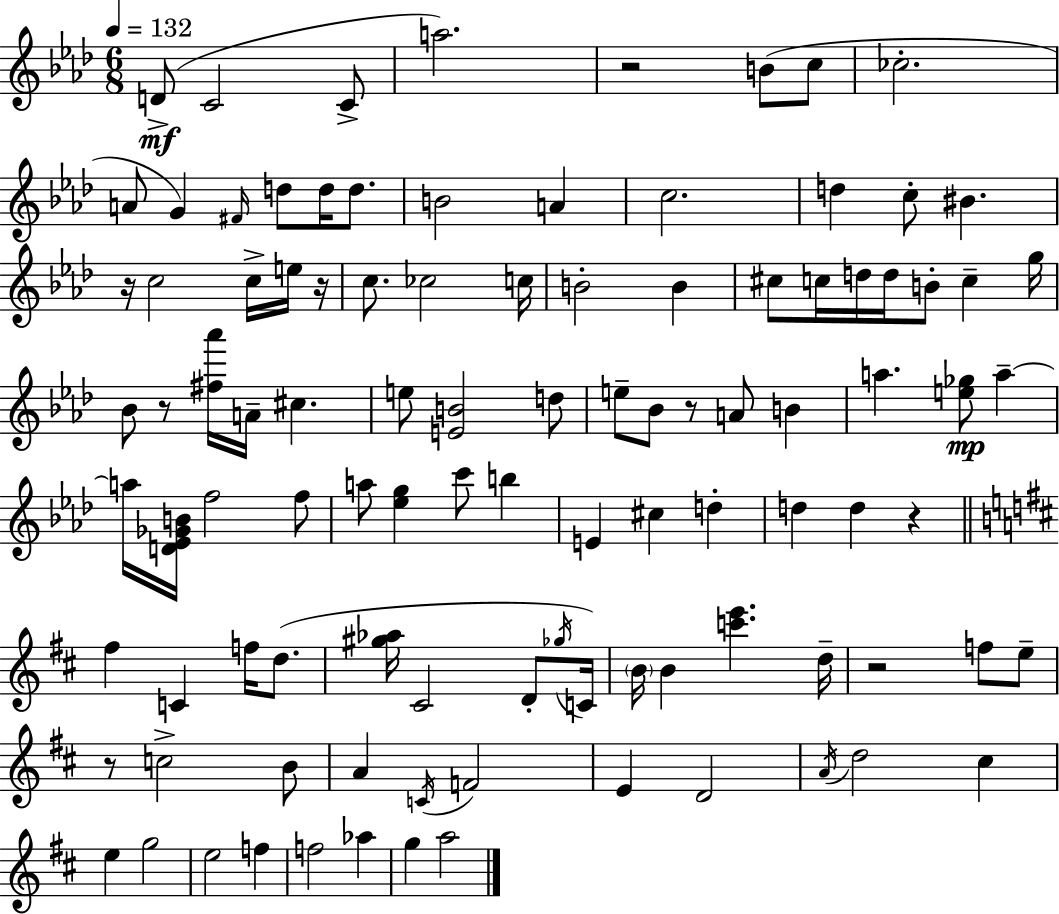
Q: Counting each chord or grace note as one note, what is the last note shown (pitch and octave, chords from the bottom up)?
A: A5